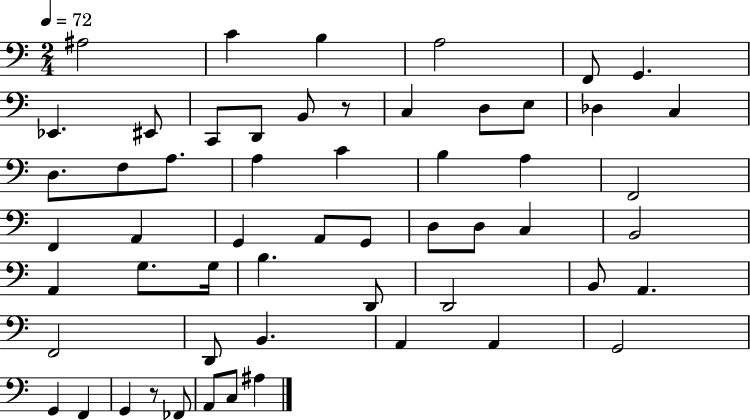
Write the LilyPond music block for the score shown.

{
  \clef bass
  \numericTimeSignature
  \time 2/4
  \key c \major
  \tempo 4 = 72
  ais2 | c'4 b4 | a2 | f,8 g,4. | \break ees,4. eis,8 | c,8 d,8 b,8 r8 | c4 d8 e8 | des4 c4 | \break d8. f8 a8. | a4 c'4 | b4 a4 | f,2 | \break f,4 a,4 | g,4 a,8 g,8 | d8 d8 c4 | b,2 | \break a,4 g8. g16 | b4. d,8 | d,2 | b,8 a,4. | \break f,2 | d,8 b,4. | a,4 a,4 | g,2 | \break g,4 f,4 | g,4 r8 fes,8 | a,8 c8 ais4 | \bar "|."
}